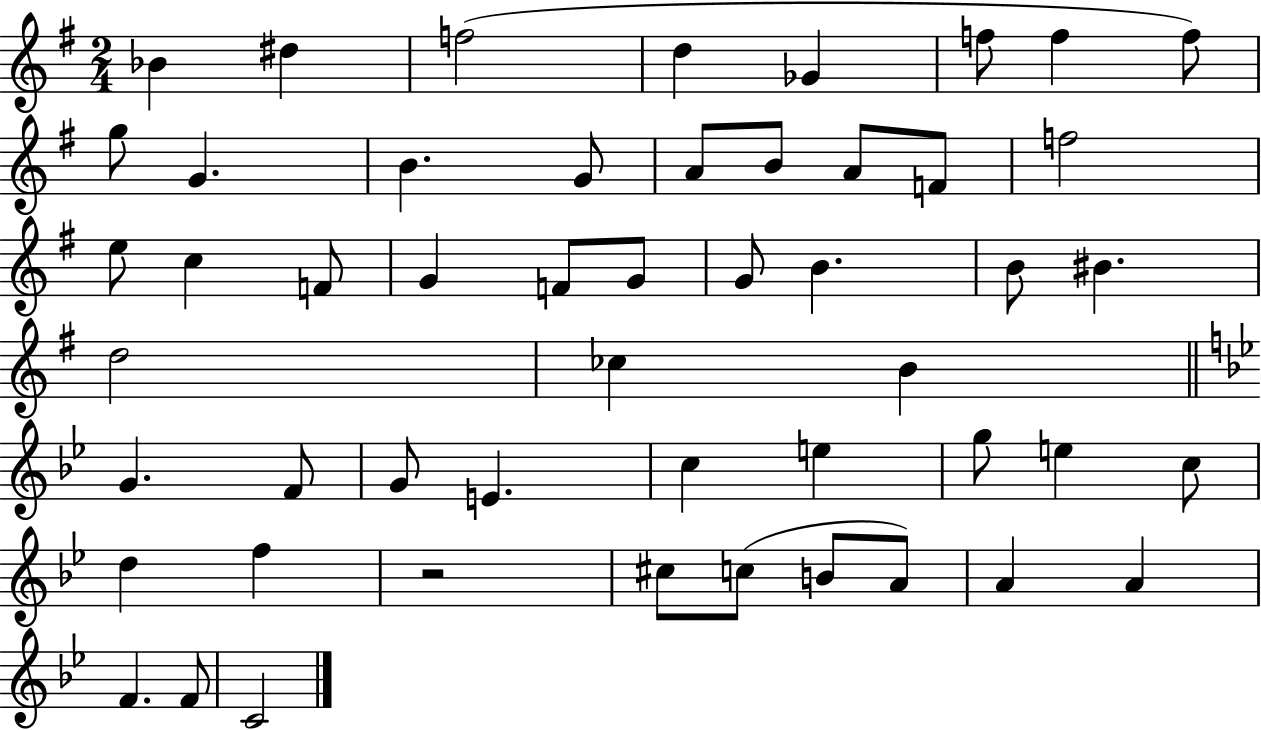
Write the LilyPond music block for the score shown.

{
  \clef treble
  \numericTimeSignature
  \time 2/4
  \key g \major
  bes'4 dis''4 | f''2( | d''4 ges'4 | f''8 f''4 f''8) | \break g''8 g'4. | b'4. g'8 | a'8 b'8 a'8 f'8 | f''2 | \break e''8 c''4 f'8 | g'4 f'8 g'8 | g'8 b'4. | b'8 bis'4. | \break d''2 | ces''4 b'4 | \bar "||" \break \key g \minor g'4. f'8 | g'8 e'4. | c''4 e''4 | g''8 e''4 c''8 | \break d''4 f''4 | r2 | cis''8 c''8( b'8 a'8) | a'4 a'4 | \break f'4. f'8 | c'2 | \bar "|."
}